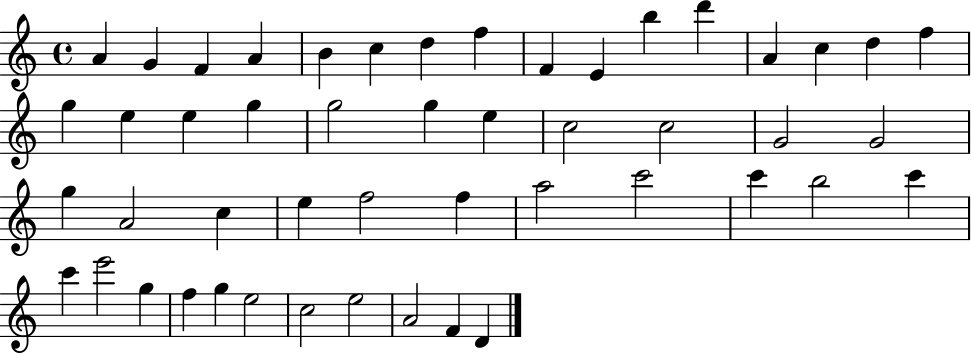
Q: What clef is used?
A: treble